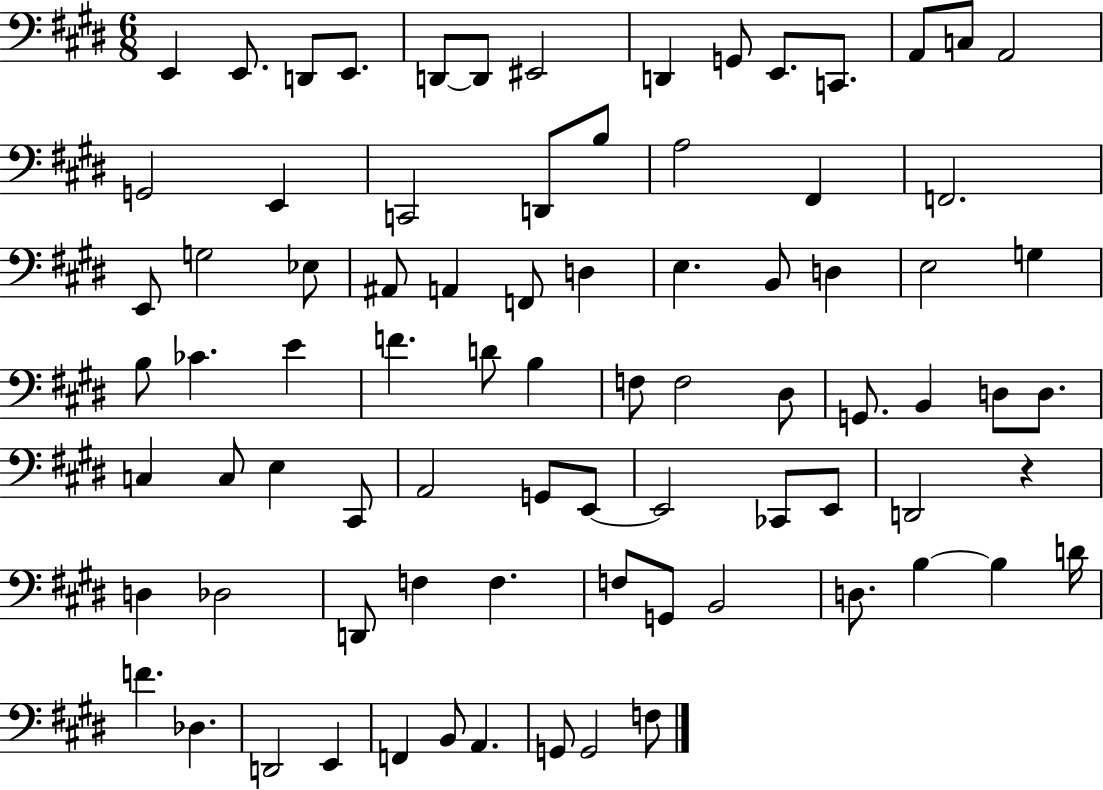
E2/q E2/e. D2/e E2/e. D2/e D2/e E#2/h D2/q G2/e E2/e. C2/e. A2/e C3/e A2/h G2/h E2/q C2/h D2/e B3/e A3/h F#2/q F2/h. E2/e G3/h Eb3/e A#2/e A2/q F2/e D3/q E3/q. B2/e D3/q E3/h G3/q B3/e Cb4/q. E4/q F4/q. D4/e B3/q F3/e F3/h D#3/e G2/e. B2/q D3/e D3/e. C3/q C3/e E3/q C#2/e A2/h G2/e E2/e E2/h Cb2/e E2/e D2/h R/q D3/q Db3/h D2/e F3/q F3/q. F3/e G2/e B2/h D3/e. B3/q B3/q D4/s F4/q. Db3/q. D2/h E2/q F2/q B2/e A2/q. G2/e G2/h F3/e